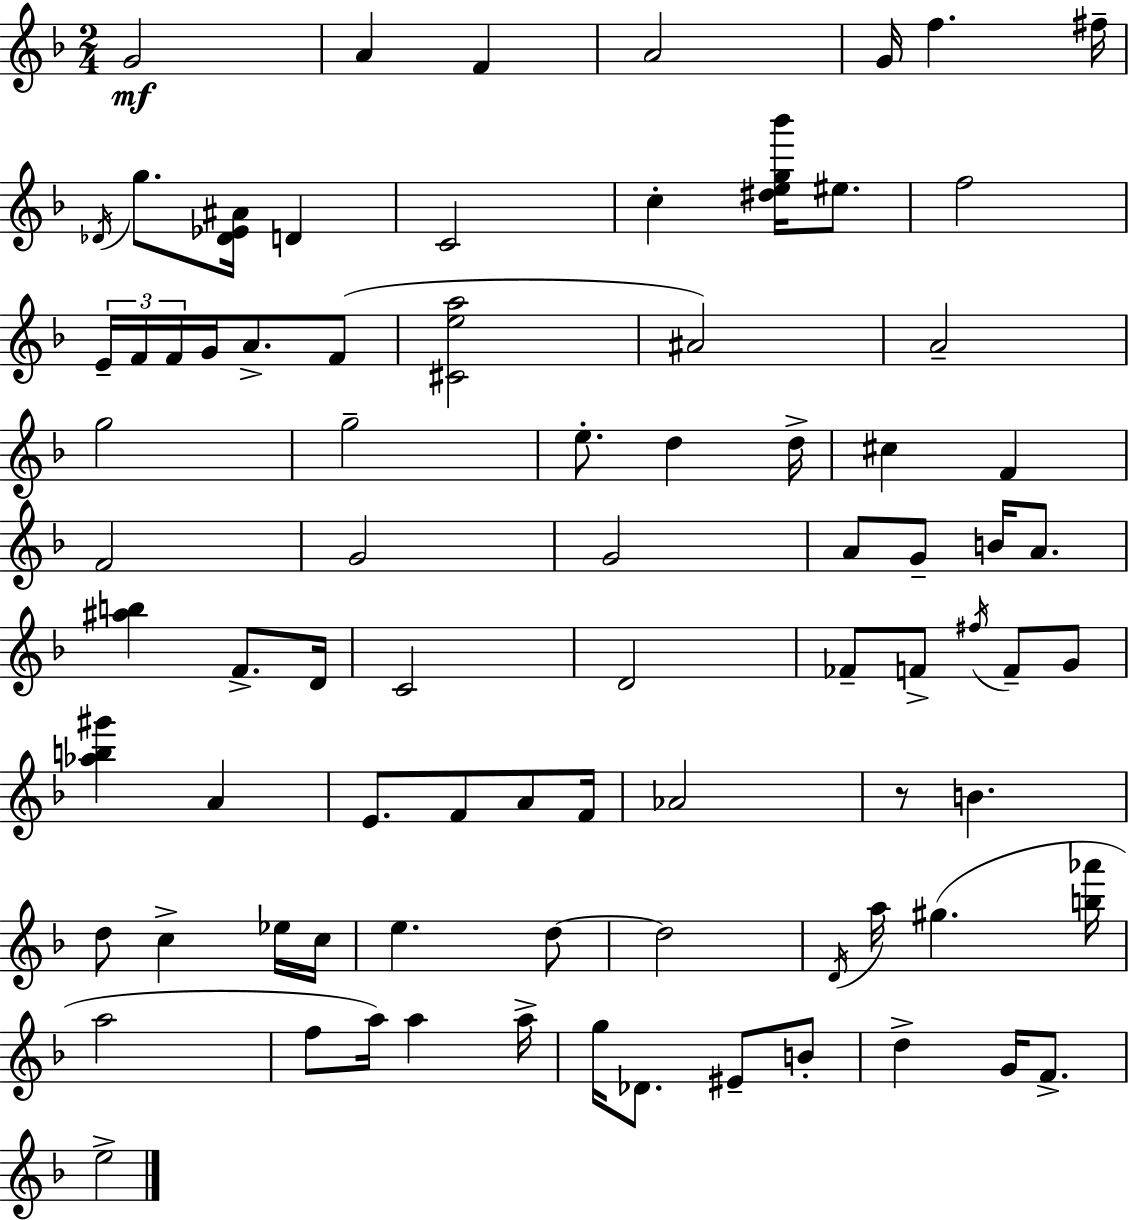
X:1
T:
M:2/4
L:1/8
K:Dm
!mf!G4 | A2 F2 | A4 | G/2 f3 !tenuto!^f/2 |
{/_D/2} g3/2 [_D_E^A]/2 =D2 | C4 | .c2 [^degb']/2 ^e3/2 | f4 |
(3!tenuto!E/2 F/2 F/2 G/2 !accent!A3/2 (F | [^Cea]4 | ^A4) | !tenuto!A4 |
g4 | !tenuto!g4 | .e3/2 d2 !accent!d/2 | ^c2 F2 |
F4 | G4 | G4 | A !tenuto!G =B/2 A3/2 |
[^a=b]2 !accent!F3/2 D/2 | C4 | D4 | !tenuto!_F !accent!=F {/^f/2} !tenuto!=F G |
[_a=b^g']2 =A2 | E3/2 F A F/2 | _A4 | z =B3 |
d !accent!c2 _e/2 c/2 | e3 d- | d4 | {/D/2} a/2 (^g3 [=b_a']/2 |
a4 | f a/2) a2 !accent!a/2 | g/2 _D3/2 !tenuto!^E .=B | !accent!d2 G/2 !accent!F3/2 |
!accent!e4 |]